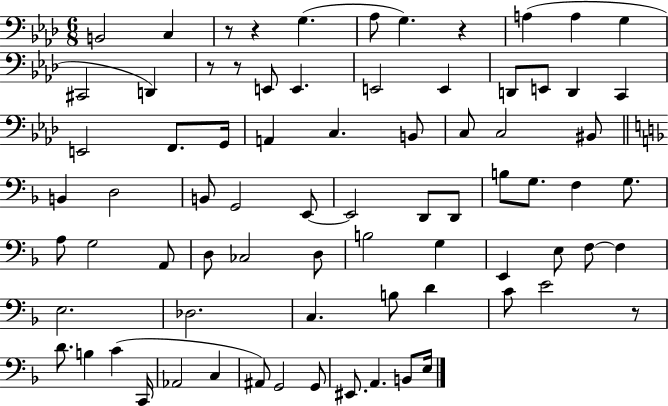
X:1
T:
M:6/8
L:1/8
K:Ab clef=bass
=B,,4 C,2 | z z2 (G,3 | A, G,3) z2 | (=A,2 =A,2 G,2 |
^C,,4 =D,,2) | z z =E,, =E,,3 | =E,,4 =E,,2 | =D,, =E,, =D,,2 C,,2 |
=E,,4 F,,3/2 G,,/2 | =A,,2 C,3 =B,, | C, C,4 ^B,, ||
K:F clef=bass
=B,,2 D,4 | =B,, G,,4 E,,- | E,,4 D,, D,, | =B, G,3/2 F,2 G,3/2 |
A, G,4 A,, | D, _C,4 D, | =B,4 G,2 | E,,2 E, F,- F,2 |
E,6 | _D,6 | C,3 =B, D2 | C E4 z |
D3/2 =B,2 (C2 C,,/2 | _A,,4 C,2 | ^A,,) G,,4 G,, | ^E,,3/2 A,,3 =B,, =E,/2 |]